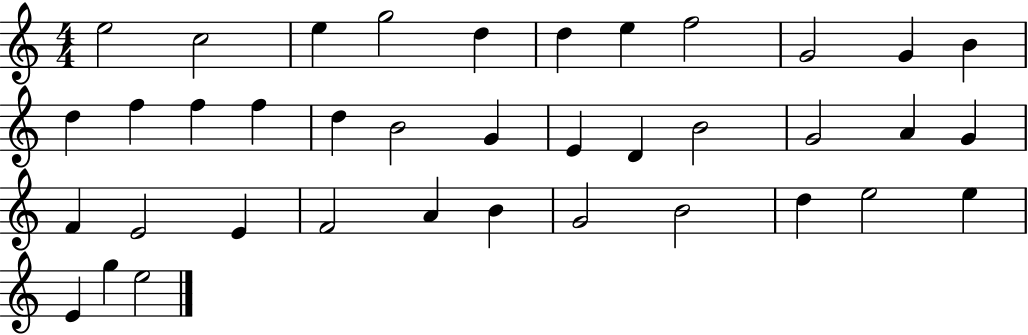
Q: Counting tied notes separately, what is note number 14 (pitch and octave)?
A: F5